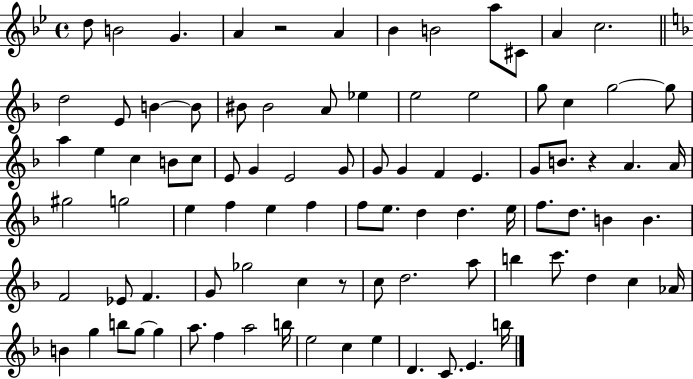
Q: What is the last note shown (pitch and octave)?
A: B5